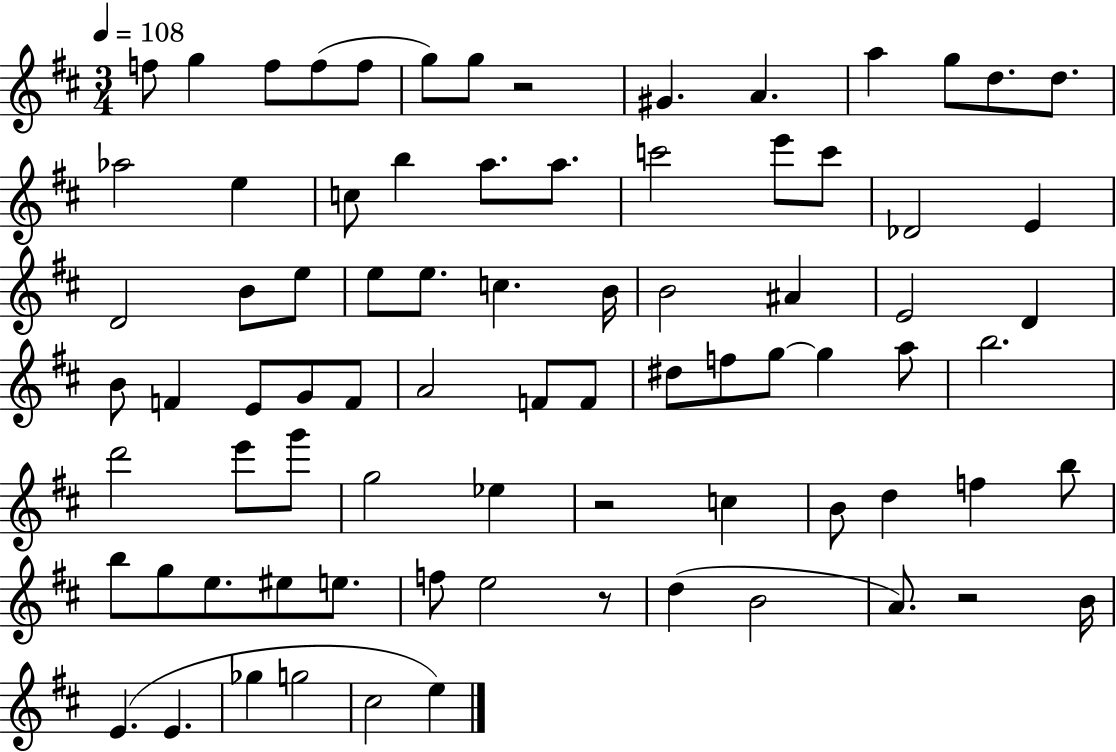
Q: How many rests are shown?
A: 4